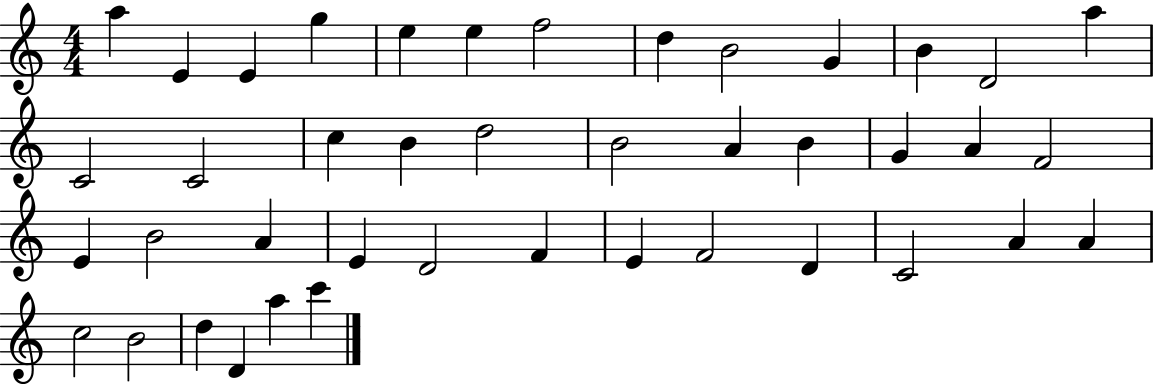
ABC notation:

X:1
T:
M:4/4
L:1/8
K:C
a2 E2 E2 g2 | e2 e2 f4 | d2 B4 G2 | B2 D4 a2 |
C4 C4 | c2 B2 d4 | B4 A2 B2 | G2 A2 F4 |
E2 B4 A2 | E2 D4 F2 | E2 F4 D2 | C4 A2 A2 |
c4 B4 | d2 D2 a2 c'2 |]